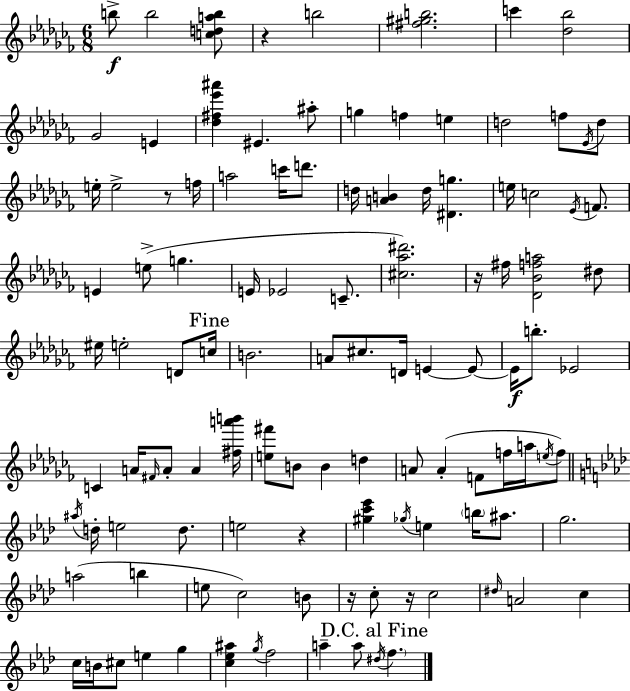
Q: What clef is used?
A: treble